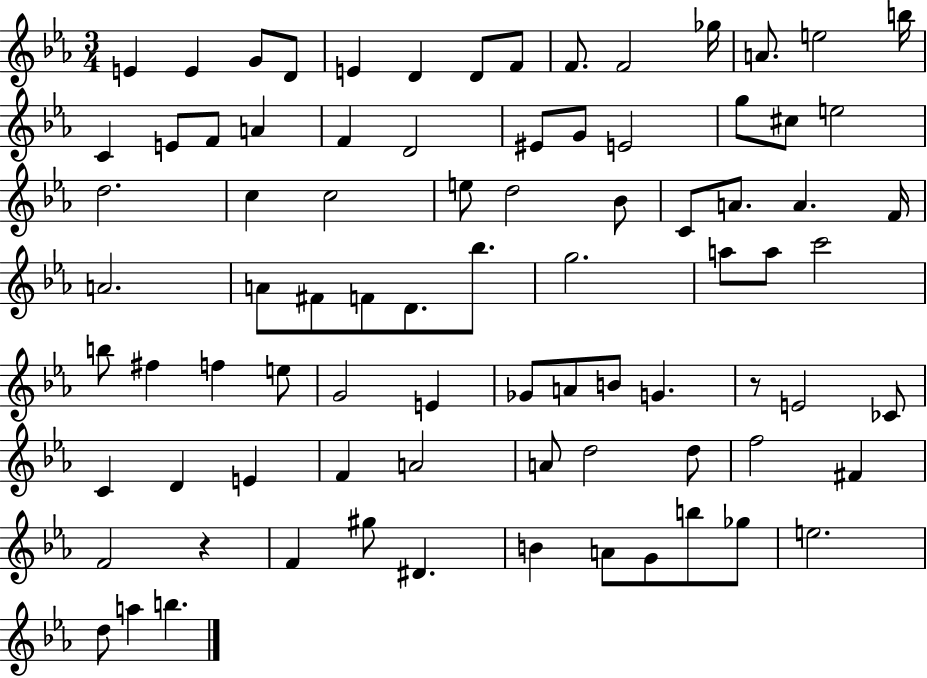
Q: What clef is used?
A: treble